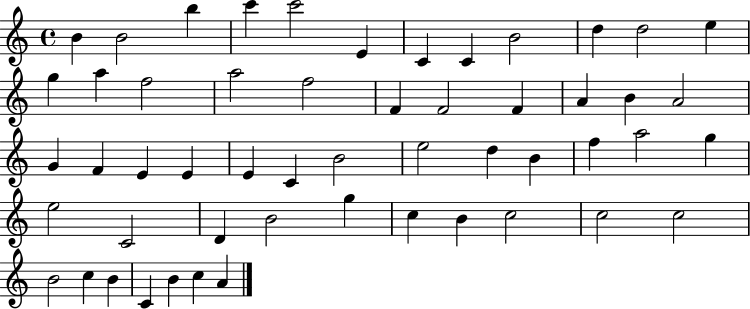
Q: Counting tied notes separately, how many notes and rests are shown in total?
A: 53